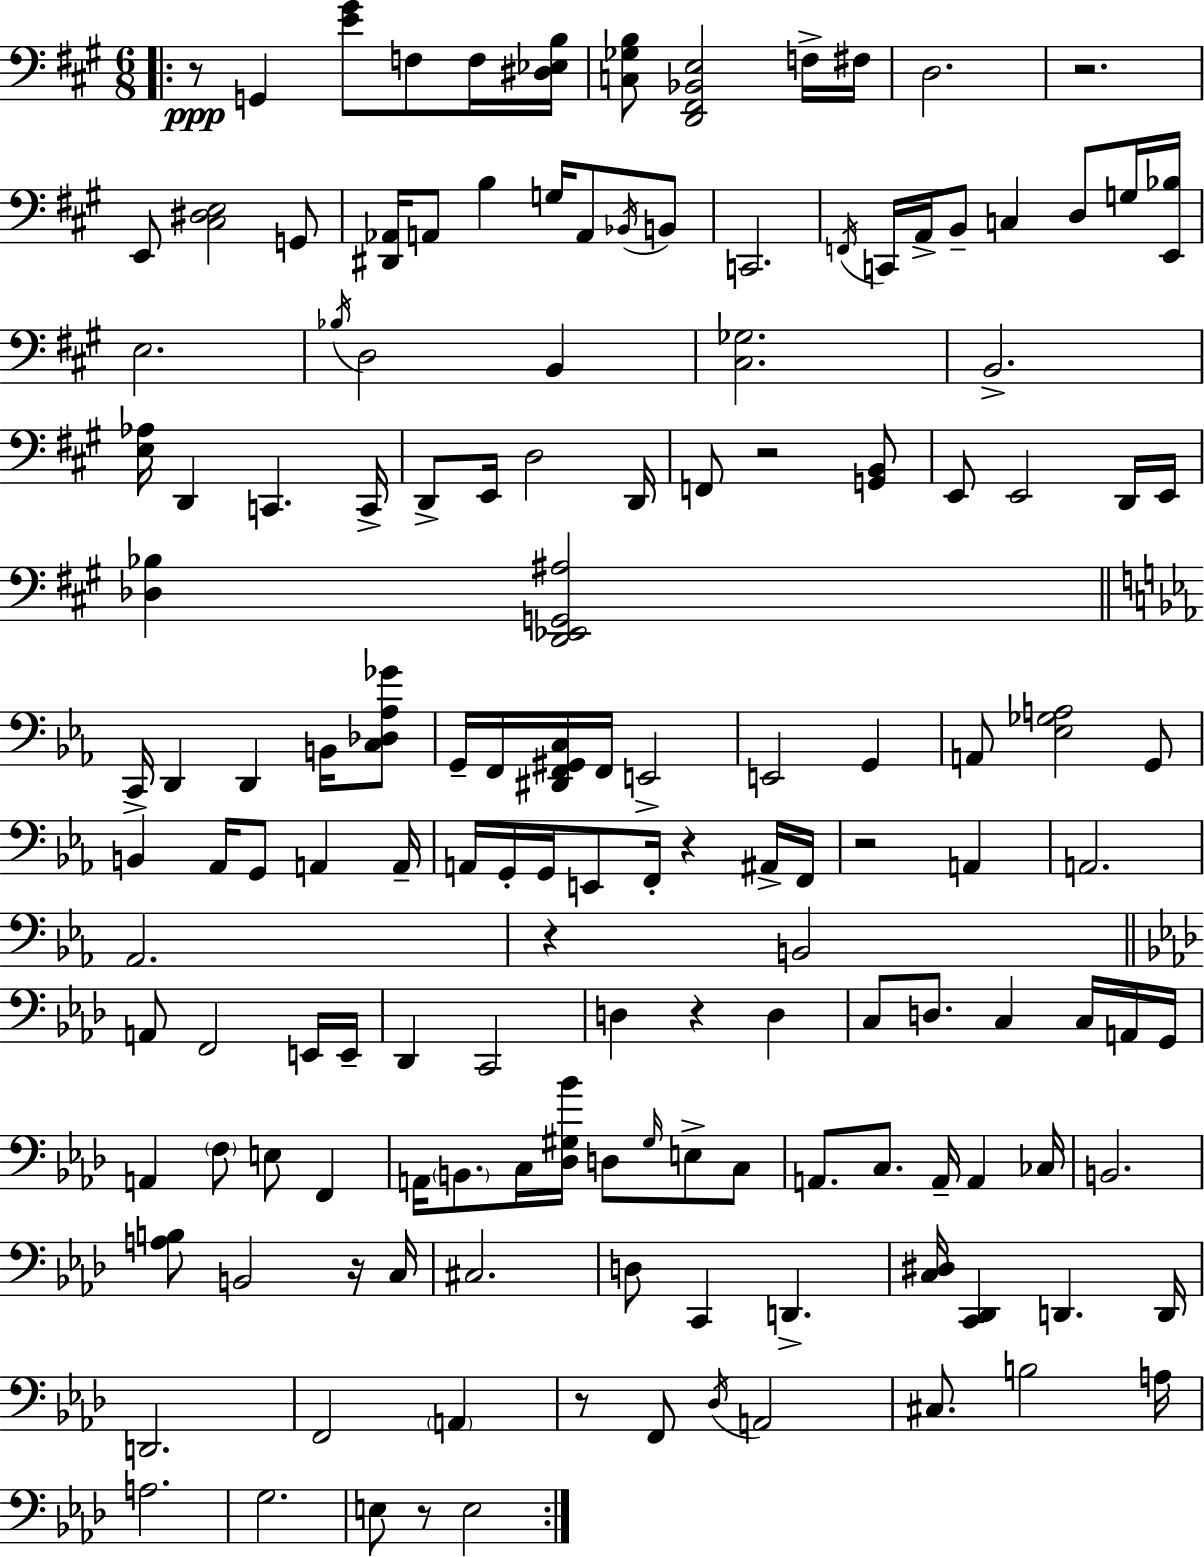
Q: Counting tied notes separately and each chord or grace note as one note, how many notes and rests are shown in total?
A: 148